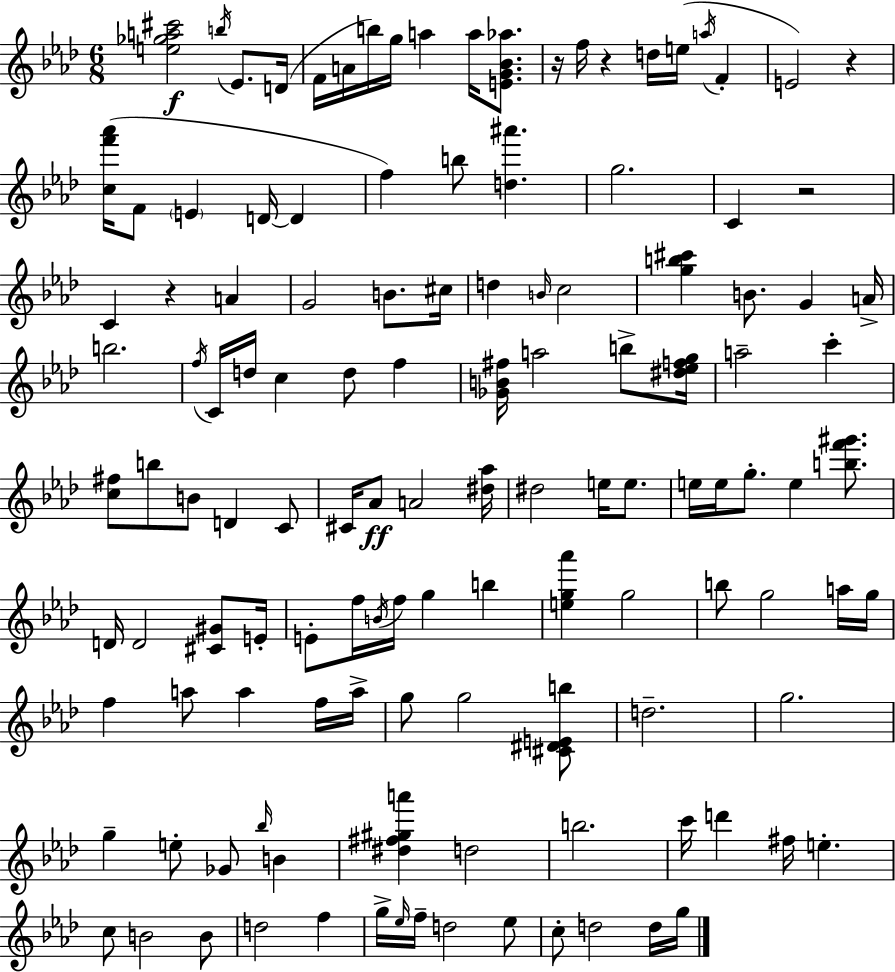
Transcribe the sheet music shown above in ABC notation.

X:1
T:
M:6/8
L:1/8
K:Ab
!f![=e_g=a^c']4 {/=b/2} _E3/2 (=D/2 | F/2 =A/2 =b/2) g/2 =a2 =a/2 [=EG_B_a]3/2 | z/2 f/2 z2 =d/2 (=e/2 {/=a/2} .F2 | =E4) z2 |
([cf'a']/2 F =E2 =D/2- =D2 | f2) =b [=d^a']3 | g6 | C2 z4 |
C2 z2 =A2 | G4 =B3/2 ^c/2 | =d2 {=B/2} c4 | [g=b^c']2 =B3/2 G2 !accent!=A/2 |
=b6 | {/f/2} C/2 =d/2 c2 =d f2 | [_G=B^f]/2 =a4 !accent!=b [^de=f=g]/2 | !tenuto!=a4 .c'2 |
[c^f] =b =B =D2 C | ^C/2 !ff!A =A4 [^d_a]/2 | ^d4 =e/2 =e3/2 | =e/2 =e/2 .g3/2 =e2 [=bf'^g']3/2 |
=D/2 =D4 [^C^G] .=E/2 | .=E f/2 {/=B/2} f/2 g2 =b2 | [=ega']2 g4 | =b g4 =a/2 g/2 |
f2 =a =a2 f/2 !accent!=a/2 | g g4 [^C^D=E=b] | !tenuto!=d6 | g6 |
!tenuto!g2 .=e _G {b/2} =B2 | [^d^f^g=a']2 =d4 | =b6 | c'/2 =d'2 ^f/2 .=e3 |
c =B4 =B | =d4 f2 | !accent!g/2 {e/2} !tenuto!f/2 =d4 e | .c =d4 =d/2 g/2 |]